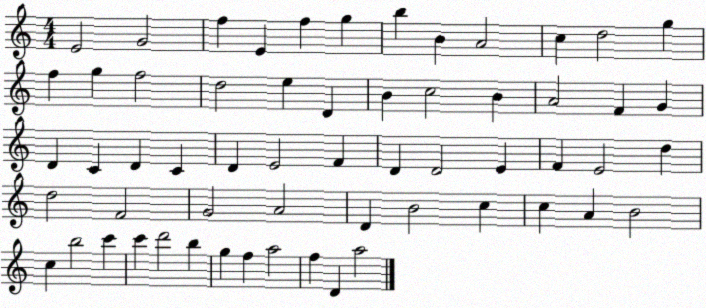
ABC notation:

X:1
T:
M:4/4
L:1/8
K:C
E4 G4 | f2 E2 f2 g2 | b2 B2 A4 | c2 d4 g2 |
f2 g2 f4 | d4 e2 D2 | B2 c4 B2 | A4 F2 G2 |
D2 C2 D2 C2 | D2 E4 F2 | D2 D4 E2 | F2 E4 d2 |
d4 F4 | G4 A4 | D2 B4 c2 | c2 A2 B4 |
c2 b4 c'2 | c'2 d'4 b2 | g2 f2 a4 | f2 D2 a4 |]